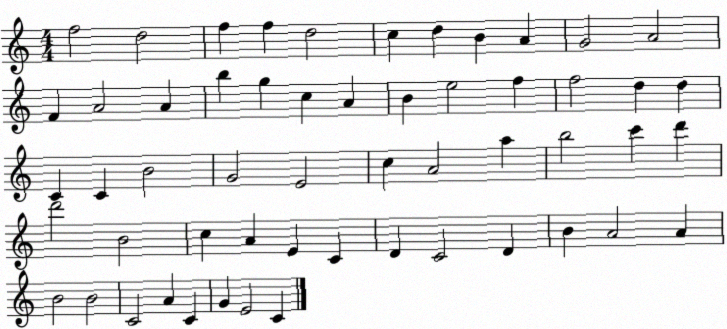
X:1
T:
M:4/4
L:1/8
K:C
f4 d4 | f2 f2 d4 | c2 d2 B2 A2 | G4 A4 |
F2 A4 A2 | b2 g2 c2 A2 | B2 e4 f2 | f4 d2 d2 |
C2 C2 B4 | G4 E4 | c2 A4 a2 | b4 c'2 d'2 |
d'4 B4 | c2 A2 E2 C2 | D2 C4 D2 | B2 A4 A2 |
B4 B4 | C4 A2 C2 | G2 E4 C2 |]